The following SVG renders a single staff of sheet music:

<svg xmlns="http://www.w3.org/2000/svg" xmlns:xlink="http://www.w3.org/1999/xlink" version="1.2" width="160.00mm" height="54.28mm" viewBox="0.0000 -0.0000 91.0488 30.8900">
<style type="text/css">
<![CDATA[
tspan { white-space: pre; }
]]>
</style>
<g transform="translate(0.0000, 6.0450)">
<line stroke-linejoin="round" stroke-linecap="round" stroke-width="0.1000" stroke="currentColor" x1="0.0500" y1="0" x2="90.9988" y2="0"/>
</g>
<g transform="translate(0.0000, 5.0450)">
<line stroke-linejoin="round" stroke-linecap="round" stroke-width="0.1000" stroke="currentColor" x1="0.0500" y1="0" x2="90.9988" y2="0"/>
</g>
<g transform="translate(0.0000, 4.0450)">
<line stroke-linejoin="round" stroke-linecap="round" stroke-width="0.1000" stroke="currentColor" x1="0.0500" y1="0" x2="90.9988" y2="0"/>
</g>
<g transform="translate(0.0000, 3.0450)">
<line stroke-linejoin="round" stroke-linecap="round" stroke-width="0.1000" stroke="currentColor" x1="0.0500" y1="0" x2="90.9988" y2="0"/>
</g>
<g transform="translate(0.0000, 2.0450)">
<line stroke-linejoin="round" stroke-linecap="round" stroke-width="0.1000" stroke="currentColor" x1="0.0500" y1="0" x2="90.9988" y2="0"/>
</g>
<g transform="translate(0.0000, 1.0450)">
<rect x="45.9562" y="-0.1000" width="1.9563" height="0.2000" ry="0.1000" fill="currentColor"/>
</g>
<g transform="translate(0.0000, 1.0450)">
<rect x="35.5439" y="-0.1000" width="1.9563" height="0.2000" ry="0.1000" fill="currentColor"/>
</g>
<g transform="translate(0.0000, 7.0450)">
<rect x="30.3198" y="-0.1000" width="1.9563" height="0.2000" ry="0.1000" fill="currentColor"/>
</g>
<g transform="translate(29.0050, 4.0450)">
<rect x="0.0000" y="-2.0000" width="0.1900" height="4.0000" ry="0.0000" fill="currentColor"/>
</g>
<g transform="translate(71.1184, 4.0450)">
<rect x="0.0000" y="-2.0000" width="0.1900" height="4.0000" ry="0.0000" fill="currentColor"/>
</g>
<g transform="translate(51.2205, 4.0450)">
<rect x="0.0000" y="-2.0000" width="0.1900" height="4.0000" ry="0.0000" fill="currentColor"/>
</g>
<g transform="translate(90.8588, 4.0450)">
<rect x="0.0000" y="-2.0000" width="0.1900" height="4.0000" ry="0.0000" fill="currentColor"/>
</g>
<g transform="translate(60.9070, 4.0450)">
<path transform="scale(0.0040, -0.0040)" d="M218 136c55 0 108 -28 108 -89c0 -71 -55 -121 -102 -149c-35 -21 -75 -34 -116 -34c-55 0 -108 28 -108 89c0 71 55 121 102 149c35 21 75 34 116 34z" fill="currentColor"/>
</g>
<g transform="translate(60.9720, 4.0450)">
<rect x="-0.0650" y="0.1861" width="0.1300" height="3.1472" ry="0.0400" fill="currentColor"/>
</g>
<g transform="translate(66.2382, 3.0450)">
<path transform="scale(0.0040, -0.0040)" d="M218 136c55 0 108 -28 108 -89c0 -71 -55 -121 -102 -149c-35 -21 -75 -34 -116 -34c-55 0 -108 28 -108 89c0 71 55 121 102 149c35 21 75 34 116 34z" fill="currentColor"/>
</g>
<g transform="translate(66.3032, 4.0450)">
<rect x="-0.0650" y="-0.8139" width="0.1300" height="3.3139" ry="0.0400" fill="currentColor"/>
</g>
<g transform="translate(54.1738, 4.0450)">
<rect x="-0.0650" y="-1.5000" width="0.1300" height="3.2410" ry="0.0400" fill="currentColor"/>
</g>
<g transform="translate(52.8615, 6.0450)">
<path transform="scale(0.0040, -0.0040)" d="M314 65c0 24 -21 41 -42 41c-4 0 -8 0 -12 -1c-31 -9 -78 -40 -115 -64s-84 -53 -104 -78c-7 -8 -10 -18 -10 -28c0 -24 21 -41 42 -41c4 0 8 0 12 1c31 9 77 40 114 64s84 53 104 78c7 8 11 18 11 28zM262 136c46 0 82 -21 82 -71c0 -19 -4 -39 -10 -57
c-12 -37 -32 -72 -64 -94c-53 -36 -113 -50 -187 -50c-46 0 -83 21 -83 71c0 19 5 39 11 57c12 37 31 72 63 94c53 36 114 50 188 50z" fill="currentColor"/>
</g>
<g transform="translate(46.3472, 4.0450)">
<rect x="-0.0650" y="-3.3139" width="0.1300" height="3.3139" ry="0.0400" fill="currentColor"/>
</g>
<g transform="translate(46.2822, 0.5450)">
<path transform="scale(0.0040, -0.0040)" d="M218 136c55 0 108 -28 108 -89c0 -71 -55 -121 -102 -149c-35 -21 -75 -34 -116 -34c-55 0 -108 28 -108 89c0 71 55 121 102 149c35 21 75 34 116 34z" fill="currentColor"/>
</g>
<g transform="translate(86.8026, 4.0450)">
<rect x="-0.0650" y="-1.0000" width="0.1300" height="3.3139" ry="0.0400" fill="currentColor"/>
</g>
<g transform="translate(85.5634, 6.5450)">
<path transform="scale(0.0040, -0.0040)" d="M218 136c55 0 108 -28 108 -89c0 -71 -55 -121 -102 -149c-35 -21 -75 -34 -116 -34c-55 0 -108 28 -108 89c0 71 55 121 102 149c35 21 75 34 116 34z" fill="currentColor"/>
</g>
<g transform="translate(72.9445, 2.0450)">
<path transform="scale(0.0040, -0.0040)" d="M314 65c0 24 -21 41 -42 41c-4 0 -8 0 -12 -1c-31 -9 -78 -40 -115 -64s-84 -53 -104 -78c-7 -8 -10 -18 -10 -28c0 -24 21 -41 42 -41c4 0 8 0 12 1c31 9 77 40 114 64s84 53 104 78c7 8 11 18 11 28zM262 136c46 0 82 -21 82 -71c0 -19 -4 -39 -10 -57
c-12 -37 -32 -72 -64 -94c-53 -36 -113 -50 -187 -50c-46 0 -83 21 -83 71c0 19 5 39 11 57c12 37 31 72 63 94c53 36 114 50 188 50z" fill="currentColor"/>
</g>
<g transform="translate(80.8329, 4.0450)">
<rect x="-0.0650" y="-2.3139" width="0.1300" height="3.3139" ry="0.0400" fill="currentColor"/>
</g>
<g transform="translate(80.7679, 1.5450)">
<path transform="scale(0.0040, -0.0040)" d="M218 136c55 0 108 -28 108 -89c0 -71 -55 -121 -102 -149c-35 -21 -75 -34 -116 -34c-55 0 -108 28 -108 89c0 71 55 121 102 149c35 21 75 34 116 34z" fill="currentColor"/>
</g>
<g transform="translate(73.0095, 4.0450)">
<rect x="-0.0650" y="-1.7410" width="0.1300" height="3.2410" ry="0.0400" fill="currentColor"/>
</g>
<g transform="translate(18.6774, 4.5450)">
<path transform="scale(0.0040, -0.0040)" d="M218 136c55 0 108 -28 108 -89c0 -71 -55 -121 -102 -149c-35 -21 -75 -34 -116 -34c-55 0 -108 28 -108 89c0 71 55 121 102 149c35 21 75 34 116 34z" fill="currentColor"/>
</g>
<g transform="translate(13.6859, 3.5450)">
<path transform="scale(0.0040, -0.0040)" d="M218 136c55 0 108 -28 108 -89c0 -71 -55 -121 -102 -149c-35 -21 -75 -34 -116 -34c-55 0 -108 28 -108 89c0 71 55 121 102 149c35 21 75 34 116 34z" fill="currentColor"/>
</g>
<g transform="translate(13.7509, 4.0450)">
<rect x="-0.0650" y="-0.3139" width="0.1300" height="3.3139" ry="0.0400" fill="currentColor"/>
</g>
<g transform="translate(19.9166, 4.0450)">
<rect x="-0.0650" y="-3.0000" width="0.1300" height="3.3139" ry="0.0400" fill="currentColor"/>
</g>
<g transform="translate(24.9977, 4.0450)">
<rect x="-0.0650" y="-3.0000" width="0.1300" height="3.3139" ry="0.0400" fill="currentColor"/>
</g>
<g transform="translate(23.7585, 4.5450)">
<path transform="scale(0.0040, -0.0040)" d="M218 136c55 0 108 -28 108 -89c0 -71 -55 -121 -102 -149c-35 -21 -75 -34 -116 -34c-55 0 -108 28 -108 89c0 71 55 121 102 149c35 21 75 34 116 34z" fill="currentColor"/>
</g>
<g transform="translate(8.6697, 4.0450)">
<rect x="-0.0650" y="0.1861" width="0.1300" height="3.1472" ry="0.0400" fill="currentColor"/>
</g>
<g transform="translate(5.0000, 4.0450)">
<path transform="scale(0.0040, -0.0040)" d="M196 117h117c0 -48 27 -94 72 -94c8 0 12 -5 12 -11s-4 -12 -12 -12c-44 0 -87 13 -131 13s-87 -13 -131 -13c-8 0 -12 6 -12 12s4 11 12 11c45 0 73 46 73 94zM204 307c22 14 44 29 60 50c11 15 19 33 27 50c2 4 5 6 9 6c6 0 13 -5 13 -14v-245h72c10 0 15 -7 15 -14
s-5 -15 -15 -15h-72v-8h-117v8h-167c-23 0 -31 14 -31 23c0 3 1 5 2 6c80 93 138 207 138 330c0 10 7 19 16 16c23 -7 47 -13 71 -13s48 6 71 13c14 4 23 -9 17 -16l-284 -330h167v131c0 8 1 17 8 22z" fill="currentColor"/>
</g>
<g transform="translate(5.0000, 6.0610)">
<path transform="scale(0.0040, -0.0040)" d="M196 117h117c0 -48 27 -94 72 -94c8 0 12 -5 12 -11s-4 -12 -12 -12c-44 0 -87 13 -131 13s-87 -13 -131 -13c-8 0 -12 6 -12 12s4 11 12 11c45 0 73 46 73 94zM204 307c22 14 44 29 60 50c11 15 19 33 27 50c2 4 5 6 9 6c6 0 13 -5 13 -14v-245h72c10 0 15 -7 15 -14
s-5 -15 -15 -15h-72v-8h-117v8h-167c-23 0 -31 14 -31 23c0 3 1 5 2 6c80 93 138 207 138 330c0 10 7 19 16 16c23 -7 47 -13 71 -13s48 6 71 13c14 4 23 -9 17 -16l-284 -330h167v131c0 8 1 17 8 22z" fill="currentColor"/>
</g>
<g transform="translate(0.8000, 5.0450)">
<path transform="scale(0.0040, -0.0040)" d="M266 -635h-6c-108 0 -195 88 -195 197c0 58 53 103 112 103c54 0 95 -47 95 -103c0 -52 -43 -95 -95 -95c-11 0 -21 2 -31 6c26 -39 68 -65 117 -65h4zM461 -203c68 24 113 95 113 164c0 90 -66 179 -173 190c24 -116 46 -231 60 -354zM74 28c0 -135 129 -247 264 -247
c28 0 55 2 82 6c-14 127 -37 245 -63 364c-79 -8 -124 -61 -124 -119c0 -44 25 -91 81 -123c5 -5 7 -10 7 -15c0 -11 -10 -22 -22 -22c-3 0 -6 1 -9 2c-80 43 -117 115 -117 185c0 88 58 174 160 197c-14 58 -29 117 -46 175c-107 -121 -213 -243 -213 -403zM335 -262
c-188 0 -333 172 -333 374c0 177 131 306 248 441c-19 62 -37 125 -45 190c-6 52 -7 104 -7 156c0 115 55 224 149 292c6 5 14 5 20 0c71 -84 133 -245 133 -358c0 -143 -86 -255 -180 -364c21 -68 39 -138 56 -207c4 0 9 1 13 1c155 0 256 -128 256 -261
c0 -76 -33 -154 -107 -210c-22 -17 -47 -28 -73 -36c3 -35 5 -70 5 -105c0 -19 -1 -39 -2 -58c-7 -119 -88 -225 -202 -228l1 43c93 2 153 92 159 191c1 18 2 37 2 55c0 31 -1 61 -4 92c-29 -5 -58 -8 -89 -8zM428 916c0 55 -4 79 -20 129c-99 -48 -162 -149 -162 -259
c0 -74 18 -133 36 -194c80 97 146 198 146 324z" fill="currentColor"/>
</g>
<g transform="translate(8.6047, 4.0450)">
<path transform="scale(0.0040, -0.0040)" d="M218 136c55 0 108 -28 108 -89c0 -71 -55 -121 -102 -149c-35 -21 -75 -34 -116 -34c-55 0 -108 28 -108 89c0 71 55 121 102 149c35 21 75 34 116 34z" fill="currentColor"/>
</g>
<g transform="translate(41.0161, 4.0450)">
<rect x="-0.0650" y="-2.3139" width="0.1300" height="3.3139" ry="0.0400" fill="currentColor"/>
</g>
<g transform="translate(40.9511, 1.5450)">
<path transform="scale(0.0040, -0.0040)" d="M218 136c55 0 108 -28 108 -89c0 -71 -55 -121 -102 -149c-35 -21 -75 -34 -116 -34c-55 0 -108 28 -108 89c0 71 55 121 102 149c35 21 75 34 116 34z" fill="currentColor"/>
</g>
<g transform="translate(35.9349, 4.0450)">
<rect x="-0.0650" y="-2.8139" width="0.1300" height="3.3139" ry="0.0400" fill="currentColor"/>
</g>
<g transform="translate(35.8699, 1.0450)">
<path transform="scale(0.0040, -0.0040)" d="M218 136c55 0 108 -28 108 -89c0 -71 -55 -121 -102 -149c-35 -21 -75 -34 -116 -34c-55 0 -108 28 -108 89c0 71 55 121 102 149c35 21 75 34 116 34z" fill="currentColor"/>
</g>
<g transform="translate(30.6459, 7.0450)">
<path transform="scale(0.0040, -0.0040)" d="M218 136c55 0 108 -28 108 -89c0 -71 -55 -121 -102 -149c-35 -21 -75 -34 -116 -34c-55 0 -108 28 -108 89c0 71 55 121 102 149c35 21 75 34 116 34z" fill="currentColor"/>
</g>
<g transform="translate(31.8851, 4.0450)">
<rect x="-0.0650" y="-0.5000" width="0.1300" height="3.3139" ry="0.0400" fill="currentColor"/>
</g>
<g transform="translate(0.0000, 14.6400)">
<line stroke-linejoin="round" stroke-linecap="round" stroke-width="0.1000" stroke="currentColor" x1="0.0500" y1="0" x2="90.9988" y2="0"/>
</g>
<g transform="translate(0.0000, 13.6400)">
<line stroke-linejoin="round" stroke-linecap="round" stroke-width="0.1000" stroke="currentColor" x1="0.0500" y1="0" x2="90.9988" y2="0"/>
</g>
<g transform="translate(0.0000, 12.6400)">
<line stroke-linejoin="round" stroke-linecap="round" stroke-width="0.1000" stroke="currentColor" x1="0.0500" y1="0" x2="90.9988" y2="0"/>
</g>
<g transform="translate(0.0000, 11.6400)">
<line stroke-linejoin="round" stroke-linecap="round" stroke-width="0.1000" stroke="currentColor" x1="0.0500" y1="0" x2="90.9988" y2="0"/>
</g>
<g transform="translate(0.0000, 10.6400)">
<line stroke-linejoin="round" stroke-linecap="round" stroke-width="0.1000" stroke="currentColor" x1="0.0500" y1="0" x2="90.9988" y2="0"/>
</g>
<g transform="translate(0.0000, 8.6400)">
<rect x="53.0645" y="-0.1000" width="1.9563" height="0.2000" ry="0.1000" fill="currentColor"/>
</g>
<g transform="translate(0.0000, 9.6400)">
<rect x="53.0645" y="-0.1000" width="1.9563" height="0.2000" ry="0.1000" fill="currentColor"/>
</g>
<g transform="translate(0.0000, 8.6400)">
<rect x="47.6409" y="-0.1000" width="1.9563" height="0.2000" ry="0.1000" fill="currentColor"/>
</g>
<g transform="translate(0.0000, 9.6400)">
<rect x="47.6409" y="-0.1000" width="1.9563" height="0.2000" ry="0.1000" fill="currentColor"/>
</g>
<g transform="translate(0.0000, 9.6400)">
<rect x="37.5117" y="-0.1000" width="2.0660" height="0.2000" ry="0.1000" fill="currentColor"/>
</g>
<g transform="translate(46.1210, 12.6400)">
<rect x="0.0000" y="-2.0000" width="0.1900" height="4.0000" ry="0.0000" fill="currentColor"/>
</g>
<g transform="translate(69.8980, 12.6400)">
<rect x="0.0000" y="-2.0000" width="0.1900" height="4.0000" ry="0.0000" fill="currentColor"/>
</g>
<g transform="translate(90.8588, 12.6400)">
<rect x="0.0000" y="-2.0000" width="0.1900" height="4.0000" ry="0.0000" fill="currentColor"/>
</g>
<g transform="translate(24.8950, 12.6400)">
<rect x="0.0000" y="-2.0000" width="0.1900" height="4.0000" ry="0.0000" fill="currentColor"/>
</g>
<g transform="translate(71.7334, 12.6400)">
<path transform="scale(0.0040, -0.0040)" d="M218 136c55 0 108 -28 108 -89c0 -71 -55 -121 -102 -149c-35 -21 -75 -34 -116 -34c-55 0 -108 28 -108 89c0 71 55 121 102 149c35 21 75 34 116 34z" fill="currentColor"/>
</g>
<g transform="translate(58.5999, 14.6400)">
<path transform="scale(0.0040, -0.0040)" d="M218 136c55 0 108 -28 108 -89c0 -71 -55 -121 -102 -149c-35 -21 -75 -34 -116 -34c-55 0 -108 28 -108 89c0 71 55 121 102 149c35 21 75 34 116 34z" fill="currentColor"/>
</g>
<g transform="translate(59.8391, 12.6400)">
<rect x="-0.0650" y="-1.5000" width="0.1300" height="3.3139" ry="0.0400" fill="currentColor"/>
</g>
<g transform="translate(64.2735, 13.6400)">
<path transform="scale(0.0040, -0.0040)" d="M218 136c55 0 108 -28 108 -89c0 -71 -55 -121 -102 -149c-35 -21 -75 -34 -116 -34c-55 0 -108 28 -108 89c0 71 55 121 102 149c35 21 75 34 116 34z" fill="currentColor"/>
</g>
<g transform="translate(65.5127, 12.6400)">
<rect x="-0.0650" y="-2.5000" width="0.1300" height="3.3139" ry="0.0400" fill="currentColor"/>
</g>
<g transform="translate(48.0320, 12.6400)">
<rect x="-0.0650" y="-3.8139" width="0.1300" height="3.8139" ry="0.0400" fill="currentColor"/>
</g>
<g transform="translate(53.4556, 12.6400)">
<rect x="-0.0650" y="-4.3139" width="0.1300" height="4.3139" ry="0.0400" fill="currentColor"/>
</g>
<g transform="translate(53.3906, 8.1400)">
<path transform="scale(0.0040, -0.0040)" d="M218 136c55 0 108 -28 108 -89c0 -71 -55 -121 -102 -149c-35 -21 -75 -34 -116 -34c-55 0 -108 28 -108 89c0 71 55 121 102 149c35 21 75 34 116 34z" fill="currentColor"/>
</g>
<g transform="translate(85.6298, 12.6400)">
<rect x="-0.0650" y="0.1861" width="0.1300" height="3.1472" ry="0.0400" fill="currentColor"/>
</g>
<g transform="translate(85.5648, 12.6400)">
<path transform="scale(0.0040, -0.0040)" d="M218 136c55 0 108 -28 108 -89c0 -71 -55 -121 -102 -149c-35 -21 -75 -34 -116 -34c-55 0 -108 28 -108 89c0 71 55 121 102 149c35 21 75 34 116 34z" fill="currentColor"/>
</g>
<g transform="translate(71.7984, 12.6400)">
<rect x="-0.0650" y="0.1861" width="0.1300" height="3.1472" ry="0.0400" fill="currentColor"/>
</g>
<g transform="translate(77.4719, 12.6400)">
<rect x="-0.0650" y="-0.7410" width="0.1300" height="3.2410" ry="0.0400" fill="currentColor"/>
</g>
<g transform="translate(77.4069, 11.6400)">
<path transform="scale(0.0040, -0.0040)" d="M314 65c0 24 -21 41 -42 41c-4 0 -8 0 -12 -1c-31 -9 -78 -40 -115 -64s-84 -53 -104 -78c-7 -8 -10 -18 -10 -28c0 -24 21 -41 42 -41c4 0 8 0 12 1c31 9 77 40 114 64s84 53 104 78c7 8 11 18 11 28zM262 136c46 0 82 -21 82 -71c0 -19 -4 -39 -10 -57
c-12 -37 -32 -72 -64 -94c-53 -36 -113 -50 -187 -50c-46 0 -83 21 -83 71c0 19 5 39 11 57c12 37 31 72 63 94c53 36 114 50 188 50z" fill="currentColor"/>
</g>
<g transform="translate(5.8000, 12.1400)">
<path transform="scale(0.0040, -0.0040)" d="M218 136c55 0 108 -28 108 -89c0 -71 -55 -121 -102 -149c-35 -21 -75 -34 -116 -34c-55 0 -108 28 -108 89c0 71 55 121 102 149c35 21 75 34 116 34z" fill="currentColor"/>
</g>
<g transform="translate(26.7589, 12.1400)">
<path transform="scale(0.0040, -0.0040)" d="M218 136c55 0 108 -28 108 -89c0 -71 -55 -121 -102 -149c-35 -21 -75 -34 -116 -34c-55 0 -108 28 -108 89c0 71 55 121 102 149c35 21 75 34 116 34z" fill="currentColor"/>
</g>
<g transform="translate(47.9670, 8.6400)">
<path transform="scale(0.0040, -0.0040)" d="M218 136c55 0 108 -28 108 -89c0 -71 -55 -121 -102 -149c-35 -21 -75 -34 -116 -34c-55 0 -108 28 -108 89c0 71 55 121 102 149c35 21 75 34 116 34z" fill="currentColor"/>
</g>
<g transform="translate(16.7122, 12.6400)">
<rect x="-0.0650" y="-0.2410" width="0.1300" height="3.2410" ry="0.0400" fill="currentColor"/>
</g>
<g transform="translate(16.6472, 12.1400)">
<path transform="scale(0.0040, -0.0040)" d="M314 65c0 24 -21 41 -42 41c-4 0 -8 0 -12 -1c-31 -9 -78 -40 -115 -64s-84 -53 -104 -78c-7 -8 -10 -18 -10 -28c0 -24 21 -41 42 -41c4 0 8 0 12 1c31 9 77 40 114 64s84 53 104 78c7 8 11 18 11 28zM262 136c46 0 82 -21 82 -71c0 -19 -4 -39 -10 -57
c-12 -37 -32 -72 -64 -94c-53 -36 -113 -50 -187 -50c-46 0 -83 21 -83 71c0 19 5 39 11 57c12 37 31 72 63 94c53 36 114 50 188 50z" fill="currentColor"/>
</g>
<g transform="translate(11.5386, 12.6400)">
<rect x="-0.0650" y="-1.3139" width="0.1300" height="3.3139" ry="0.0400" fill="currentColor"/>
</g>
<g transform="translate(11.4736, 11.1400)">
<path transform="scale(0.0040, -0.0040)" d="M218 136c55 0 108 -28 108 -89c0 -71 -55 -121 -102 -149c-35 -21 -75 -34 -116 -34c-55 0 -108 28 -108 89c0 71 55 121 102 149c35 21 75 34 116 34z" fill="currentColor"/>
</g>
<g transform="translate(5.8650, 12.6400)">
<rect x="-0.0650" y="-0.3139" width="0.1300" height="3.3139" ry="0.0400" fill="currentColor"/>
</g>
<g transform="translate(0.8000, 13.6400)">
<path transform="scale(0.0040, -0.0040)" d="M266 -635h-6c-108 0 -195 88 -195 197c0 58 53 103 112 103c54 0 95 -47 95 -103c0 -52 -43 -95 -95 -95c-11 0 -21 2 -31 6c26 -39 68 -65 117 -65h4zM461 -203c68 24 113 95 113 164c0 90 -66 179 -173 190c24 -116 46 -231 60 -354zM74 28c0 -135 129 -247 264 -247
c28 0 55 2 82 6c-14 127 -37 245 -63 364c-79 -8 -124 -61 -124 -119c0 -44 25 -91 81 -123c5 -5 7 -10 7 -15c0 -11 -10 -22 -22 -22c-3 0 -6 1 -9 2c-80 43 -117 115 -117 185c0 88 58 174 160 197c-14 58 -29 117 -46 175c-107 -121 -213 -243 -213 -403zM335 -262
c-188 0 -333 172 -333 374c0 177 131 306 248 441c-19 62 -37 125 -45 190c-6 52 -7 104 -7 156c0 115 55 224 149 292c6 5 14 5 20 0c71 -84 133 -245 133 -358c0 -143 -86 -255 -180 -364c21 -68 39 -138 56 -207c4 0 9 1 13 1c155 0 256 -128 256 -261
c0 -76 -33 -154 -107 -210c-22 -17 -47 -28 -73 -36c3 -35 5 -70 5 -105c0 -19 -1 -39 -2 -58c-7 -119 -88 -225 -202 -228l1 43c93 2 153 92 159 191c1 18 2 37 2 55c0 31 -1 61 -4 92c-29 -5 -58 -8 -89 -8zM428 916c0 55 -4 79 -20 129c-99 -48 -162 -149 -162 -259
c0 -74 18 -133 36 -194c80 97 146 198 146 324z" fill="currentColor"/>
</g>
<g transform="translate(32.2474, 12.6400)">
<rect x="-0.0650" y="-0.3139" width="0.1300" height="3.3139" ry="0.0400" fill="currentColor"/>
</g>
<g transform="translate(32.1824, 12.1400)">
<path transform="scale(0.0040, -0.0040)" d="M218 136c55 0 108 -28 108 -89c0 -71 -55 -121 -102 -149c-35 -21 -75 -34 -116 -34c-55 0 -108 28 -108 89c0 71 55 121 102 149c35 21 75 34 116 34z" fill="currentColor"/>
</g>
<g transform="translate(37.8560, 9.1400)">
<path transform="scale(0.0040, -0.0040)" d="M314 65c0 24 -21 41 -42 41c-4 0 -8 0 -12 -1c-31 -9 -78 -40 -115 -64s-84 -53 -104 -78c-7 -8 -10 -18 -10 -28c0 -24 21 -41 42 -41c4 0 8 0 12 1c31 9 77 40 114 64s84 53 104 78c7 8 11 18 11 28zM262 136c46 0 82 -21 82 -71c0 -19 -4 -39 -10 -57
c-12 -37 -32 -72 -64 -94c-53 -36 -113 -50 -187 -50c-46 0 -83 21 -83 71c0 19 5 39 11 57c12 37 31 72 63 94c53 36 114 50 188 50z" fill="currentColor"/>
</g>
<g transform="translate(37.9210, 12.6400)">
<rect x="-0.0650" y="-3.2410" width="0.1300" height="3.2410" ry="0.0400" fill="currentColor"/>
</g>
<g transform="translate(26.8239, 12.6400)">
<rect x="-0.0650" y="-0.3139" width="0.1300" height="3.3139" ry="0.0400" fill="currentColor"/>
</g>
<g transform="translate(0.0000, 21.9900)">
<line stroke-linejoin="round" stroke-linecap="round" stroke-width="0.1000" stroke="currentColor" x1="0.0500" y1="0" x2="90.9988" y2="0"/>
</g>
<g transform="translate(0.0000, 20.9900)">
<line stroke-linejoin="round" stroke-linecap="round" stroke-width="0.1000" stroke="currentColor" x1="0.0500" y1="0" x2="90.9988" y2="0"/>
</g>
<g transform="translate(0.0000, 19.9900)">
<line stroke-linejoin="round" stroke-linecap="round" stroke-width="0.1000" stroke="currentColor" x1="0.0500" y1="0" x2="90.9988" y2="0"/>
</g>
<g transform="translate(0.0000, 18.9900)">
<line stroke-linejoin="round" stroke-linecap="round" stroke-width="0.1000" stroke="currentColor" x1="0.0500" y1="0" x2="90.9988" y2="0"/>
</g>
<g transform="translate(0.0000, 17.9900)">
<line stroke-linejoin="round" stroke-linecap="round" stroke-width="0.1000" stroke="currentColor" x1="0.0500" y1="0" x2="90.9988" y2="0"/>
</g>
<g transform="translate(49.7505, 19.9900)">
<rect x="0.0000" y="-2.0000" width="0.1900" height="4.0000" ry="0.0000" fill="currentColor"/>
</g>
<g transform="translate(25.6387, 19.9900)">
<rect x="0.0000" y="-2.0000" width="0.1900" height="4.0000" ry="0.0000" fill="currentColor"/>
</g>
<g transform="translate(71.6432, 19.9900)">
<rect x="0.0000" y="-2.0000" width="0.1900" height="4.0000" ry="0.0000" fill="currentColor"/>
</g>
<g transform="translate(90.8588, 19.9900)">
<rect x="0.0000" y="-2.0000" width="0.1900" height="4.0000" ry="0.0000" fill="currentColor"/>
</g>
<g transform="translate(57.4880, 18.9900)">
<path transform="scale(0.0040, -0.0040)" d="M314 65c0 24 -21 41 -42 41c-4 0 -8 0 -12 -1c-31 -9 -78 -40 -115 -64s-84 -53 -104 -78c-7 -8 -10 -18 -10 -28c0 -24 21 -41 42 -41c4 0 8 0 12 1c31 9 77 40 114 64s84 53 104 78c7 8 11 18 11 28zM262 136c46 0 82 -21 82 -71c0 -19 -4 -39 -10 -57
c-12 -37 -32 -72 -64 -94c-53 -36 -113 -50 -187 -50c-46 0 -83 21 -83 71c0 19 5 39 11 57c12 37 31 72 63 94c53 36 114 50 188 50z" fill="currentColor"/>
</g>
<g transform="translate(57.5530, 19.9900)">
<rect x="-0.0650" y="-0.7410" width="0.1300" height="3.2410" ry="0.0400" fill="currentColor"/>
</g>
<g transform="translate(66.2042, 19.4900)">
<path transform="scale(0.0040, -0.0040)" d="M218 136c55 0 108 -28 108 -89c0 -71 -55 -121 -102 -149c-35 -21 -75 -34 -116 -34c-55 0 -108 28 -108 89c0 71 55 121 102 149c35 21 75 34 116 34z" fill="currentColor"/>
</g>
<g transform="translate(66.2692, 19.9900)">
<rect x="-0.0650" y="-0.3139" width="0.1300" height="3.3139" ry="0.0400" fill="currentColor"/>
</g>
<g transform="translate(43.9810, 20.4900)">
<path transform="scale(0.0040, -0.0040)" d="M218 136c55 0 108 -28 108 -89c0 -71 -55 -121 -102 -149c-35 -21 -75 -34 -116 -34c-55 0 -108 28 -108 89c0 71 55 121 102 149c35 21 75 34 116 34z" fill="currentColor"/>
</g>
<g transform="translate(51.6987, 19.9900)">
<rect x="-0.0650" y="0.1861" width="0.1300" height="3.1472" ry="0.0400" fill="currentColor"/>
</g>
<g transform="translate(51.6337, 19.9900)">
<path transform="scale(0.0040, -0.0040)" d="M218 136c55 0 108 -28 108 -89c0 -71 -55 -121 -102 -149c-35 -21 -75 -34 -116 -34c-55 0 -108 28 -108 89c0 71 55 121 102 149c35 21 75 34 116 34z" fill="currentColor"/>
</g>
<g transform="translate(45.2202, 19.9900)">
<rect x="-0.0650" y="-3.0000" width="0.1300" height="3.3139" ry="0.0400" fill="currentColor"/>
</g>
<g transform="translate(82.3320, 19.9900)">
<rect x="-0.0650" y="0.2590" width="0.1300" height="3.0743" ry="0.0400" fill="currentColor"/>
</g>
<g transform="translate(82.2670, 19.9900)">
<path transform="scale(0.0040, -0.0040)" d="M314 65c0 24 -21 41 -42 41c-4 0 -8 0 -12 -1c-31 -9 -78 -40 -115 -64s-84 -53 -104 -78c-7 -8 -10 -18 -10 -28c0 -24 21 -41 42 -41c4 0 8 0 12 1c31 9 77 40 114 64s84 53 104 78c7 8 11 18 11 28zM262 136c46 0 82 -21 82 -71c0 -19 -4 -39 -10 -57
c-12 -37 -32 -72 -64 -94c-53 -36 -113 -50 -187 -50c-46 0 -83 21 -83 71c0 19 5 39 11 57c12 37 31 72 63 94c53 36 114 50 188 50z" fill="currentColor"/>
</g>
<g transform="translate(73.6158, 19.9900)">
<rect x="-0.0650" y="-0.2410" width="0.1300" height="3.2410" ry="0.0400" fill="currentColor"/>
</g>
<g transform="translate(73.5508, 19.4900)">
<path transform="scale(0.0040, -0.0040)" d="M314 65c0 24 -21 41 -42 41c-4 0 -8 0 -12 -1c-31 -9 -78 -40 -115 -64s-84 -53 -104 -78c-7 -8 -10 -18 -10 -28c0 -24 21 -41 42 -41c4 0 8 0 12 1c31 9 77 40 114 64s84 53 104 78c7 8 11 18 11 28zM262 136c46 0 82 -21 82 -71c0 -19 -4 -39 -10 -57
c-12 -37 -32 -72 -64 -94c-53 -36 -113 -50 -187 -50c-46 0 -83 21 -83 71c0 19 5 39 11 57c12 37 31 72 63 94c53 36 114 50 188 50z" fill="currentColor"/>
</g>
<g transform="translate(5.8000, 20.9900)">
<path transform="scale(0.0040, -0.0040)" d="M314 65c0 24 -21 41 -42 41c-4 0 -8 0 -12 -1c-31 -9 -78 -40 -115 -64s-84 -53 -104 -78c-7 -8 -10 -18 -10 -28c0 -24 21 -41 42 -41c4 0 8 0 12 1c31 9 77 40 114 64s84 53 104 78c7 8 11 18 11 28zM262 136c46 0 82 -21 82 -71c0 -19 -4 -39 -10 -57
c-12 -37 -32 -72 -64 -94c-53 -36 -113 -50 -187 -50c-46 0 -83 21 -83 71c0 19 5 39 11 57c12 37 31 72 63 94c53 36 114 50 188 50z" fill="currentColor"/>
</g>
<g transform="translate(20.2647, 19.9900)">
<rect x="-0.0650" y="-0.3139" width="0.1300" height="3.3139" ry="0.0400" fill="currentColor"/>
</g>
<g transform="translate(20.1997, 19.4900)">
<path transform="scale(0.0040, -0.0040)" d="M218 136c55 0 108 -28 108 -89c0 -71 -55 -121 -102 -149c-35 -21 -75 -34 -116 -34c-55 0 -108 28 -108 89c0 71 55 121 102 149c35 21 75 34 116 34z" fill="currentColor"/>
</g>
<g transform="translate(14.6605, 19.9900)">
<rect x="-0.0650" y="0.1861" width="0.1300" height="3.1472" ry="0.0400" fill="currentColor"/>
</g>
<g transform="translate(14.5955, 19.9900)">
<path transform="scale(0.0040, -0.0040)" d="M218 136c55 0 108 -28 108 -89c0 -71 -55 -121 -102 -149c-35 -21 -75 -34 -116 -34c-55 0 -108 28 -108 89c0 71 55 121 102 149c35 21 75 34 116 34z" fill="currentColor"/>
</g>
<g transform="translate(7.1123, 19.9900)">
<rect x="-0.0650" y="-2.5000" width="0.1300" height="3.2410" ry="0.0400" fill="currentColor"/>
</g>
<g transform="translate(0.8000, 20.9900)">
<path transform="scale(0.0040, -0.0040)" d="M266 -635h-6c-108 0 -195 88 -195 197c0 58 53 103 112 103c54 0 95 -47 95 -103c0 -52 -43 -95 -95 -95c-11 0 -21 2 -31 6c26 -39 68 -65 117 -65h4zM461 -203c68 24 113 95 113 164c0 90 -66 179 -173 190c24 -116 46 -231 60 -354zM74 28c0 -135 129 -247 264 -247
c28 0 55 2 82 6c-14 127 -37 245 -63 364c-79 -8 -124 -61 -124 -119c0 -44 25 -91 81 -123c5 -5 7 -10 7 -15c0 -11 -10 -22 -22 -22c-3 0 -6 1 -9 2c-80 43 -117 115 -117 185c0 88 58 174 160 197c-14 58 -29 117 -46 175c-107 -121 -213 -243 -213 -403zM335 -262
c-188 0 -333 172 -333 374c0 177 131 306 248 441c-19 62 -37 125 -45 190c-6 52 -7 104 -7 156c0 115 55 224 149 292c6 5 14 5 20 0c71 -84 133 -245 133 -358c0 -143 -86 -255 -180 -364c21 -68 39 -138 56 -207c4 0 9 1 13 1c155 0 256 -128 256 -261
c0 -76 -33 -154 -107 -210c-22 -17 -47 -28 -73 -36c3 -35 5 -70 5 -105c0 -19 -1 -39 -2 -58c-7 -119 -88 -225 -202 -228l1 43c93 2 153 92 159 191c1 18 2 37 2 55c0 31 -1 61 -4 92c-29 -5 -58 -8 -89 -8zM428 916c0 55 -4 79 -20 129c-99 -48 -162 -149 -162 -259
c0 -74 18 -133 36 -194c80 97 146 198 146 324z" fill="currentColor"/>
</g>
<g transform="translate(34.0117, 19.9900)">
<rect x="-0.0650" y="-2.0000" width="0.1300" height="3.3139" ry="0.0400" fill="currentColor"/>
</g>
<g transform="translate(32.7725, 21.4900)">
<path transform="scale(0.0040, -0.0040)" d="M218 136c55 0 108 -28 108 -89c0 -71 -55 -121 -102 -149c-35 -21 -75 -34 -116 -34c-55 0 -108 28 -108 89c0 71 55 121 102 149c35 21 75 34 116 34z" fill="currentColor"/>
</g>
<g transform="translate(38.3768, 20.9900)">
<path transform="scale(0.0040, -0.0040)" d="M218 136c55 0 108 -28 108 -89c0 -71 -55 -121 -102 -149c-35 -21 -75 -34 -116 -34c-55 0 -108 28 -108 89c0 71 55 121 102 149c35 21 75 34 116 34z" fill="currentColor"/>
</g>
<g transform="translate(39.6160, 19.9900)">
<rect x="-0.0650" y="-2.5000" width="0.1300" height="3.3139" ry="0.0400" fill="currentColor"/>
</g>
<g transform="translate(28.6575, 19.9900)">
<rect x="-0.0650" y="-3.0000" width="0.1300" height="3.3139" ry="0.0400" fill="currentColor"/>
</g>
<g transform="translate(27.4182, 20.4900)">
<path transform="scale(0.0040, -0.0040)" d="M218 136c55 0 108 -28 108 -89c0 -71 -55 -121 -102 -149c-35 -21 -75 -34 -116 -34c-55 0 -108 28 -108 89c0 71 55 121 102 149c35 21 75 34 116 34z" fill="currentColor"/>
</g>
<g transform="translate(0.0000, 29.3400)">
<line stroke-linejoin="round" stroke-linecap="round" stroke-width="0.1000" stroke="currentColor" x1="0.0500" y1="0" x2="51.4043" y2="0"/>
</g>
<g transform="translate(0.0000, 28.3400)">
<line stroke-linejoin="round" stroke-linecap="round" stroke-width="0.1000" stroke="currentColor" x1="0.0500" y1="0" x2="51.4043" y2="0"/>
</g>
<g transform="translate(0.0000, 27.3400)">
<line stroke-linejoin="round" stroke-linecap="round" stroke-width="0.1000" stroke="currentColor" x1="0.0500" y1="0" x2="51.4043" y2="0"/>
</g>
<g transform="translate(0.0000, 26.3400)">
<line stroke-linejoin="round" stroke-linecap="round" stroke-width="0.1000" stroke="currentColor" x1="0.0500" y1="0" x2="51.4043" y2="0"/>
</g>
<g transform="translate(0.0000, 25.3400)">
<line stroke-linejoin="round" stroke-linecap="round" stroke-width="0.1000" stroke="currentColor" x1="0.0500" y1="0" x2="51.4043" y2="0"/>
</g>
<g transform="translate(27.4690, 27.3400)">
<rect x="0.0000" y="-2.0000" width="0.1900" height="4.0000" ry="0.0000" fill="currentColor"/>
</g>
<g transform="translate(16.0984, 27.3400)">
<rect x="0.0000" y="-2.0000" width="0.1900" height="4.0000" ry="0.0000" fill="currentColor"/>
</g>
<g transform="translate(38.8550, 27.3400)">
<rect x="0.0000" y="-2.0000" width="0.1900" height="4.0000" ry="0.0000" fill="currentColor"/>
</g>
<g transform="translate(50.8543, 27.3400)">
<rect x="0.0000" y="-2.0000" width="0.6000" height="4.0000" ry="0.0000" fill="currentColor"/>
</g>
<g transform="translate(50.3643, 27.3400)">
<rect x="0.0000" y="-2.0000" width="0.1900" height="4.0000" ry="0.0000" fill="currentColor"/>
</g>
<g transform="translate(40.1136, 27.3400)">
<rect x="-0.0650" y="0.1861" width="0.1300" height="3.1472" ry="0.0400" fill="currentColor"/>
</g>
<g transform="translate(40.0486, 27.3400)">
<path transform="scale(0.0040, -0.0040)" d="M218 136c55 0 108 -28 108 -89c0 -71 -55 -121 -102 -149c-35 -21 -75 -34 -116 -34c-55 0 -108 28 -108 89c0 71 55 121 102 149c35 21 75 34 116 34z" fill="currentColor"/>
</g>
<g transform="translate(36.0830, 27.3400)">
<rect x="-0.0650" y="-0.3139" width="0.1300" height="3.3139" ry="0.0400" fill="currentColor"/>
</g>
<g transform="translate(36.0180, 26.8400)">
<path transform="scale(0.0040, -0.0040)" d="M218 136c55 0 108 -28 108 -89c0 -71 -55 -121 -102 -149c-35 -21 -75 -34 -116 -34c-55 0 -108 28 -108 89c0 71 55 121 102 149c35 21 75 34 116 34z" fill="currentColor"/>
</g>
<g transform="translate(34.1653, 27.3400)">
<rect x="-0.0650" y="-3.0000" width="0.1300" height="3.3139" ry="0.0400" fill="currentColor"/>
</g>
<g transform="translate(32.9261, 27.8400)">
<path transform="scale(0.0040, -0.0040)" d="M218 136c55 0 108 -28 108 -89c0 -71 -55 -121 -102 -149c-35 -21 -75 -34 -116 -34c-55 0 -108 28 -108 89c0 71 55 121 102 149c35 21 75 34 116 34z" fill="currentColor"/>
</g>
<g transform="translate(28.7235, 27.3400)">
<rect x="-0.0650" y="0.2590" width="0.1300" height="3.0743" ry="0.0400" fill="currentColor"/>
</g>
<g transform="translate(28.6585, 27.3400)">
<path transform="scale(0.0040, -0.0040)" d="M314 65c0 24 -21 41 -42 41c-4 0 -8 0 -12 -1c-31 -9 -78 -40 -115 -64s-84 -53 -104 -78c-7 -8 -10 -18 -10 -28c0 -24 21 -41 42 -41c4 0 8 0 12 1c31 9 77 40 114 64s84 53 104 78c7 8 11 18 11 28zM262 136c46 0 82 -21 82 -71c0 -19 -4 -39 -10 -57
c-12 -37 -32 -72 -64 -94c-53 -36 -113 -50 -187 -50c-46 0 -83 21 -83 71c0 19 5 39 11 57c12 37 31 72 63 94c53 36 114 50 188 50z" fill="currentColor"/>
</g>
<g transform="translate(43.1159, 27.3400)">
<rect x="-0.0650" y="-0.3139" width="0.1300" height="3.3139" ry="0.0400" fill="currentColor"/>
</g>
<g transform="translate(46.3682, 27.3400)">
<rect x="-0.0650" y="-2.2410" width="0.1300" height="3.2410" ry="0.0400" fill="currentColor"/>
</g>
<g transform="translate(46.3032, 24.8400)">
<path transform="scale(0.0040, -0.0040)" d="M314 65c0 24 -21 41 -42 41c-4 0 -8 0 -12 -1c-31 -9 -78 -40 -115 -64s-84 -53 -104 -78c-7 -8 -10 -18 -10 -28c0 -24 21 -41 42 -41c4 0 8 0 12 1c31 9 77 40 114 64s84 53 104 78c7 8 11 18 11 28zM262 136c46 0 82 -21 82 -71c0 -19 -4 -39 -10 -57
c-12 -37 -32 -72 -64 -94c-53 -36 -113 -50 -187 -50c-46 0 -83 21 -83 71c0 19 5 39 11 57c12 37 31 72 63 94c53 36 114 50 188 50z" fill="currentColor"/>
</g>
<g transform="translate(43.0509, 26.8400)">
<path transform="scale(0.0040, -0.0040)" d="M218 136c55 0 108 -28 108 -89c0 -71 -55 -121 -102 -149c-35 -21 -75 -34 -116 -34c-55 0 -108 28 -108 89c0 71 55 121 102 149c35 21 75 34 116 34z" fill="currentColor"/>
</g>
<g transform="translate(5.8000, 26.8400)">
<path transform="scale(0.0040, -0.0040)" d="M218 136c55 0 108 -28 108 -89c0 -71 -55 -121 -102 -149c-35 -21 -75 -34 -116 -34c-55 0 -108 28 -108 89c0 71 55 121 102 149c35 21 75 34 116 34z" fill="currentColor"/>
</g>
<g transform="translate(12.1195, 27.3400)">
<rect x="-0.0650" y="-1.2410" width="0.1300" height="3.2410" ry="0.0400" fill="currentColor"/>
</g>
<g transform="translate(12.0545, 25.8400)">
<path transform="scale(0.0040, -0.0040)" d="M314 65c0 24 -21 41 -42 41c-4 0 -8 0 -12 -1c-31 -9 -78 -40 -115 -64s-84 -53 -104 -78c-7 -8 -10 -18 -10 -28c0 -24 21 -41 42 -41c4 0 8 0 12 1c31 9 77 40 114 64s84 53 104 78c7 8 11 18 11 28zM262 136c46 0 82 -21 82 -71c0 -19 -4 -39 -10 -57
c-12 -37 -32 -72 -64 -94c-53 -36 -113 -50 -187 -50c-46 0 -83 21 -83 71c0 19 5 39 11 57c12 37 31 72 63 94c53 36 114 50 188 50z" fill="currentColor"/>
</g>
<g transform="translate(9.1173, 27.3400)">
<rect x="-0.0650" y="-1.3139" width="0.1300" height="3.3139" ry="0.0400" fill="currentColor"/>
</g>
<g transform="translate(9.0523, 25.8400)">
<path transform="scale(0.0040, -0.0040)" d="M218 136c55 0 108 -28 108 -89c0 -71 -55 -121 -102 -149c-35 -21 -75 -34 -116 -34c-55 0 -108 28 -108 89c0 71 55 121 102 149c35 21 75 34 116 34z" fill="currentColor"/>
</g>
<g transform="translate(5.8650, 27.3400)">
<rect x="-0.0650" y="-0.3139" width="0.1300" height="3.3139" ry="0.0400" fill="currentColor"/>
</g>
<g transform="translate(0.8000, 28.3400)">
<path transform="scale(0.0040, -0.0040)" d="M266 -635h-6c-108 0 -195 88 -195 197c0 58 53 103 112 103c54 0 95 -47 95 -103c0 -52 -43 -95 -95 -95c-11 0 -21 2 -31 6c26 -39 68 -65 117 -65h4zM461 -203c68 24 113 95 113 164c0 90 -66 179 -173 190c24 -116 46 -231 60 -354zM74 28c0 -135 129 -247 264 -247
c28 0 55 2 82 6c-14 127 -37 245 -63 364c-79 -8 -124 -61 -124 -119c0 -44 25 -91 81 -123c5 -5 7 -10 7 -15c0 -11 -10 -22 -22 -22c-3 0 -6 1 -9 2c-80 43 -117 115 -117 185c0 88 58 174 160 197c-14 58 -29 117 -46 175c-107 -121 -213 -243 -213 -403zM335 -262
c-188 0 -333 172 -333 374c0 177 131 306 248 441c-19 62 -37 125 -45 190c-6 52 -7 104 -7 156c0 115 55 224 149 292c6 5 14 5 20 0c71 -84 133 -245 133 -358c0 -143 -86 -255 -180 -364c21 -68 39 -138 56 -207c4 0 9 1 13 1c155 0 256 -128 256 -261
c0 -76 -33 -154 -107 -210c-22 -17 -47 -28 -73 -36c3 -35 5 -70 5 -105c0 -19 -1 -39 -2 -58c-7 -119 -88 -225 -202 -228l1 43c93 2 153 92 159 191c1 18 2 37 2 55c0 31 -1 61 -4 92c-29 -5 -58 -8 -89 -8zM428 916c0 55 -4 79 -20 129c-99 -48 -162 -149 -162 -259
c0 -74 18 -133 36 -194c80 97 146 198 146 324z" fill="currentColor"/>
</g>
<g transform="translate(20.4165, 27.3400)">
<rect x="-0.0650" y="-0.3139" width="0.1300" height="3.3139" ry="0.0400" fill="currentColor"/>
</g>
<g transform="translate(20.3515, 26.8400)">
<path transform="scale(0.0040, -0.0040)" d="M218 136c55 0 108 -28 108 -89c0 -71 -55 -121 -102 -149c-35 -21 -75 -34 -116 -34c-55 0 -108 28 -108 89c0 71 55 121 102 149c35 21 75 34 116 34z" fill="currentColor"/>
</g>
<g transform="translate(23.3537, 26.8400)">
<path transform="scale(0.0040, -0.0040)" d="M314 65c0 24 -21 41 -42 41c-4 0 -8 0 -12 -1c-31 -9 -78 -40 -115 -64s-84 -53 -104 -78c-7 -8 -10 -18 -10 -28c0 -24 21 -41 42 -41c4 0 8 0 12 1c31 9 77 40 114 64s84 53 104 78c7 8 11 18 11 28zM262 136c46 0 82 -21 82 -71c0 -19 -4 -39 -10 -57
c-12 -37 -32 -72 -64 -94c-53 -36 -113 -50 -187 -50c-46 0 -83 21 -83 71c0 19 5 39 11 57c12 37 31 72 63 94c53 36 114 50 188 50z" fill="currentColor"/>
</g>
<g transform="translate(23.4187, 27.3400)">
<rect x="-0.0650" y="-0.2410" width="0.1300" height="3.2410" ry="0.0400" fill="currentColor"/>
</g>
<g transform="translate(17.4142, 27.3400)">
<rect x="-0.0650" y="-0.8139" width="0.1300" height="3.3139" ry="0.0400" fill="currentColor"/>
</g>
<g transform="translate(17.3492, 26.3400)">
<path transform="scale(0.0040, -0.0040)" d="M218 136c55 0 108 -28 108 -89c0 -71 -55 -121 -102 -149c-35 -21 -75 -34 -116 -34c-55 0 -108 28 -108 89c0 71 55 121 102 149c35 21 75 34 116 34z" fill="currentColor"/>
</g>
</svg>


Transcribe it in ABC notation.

X:1
T:
M:4/4
L:1/8
K:C
B2 c2 A2 A2 | C2 a2 g2 b2 | E4 B2 d2 | f4 g2 D2 |
c2 e2 c4 | c2 c2 b4 | c'2 d'2 E2 G2 | B2 d4 B2 |
G4 B2 c2 | A2 F2 G2 A2 | B2 d4 c2 | c4 B4 |
c2 e2 e4 | d2 c2 c4 | B4 A2 c2 | B2 c2 g4 |]